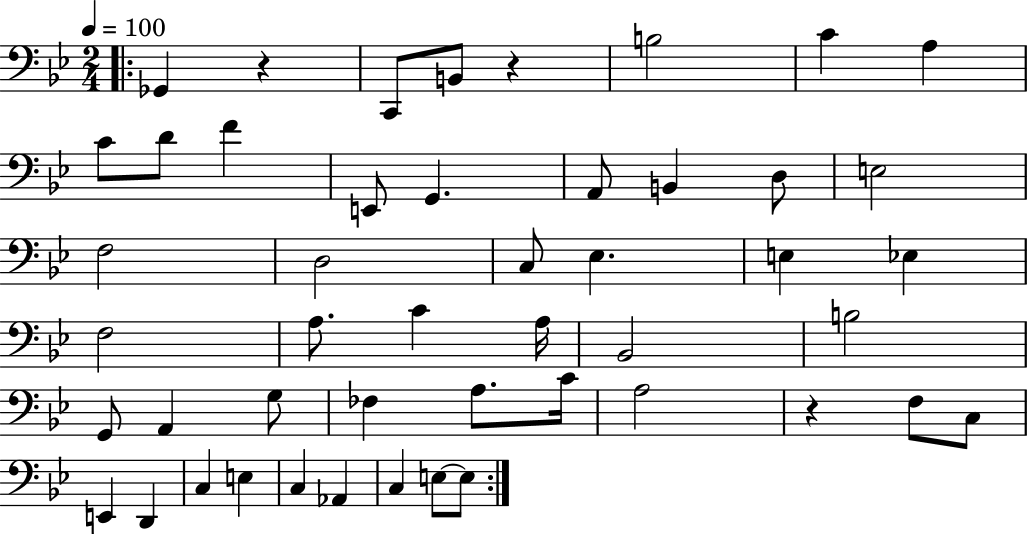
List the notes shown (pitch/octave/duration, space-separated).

Gb2/q R/q C2/e B2/e R/q B3/h C4/q A3/q C4/e D4/e F4/q E2/e G2/q. A2/e B2/q D3/e E3/h F3/h D3/h C3/e Eb3/q. E3/q Eb3/q F3/h A3/e. C4/q A3/s Bb2/h B3/h G2/e A2/q G3/e Fb3/q A3/e. C4/s A3/h R/q F3/e C3/e E2/q D2/q C3/q E3/q C3/q Ab2/q C3/q E3/e E3/e